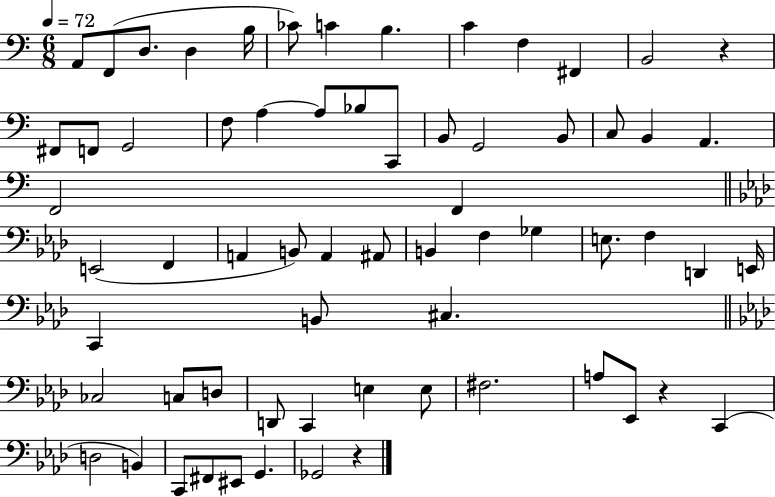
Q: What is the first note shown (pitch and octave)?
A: A2